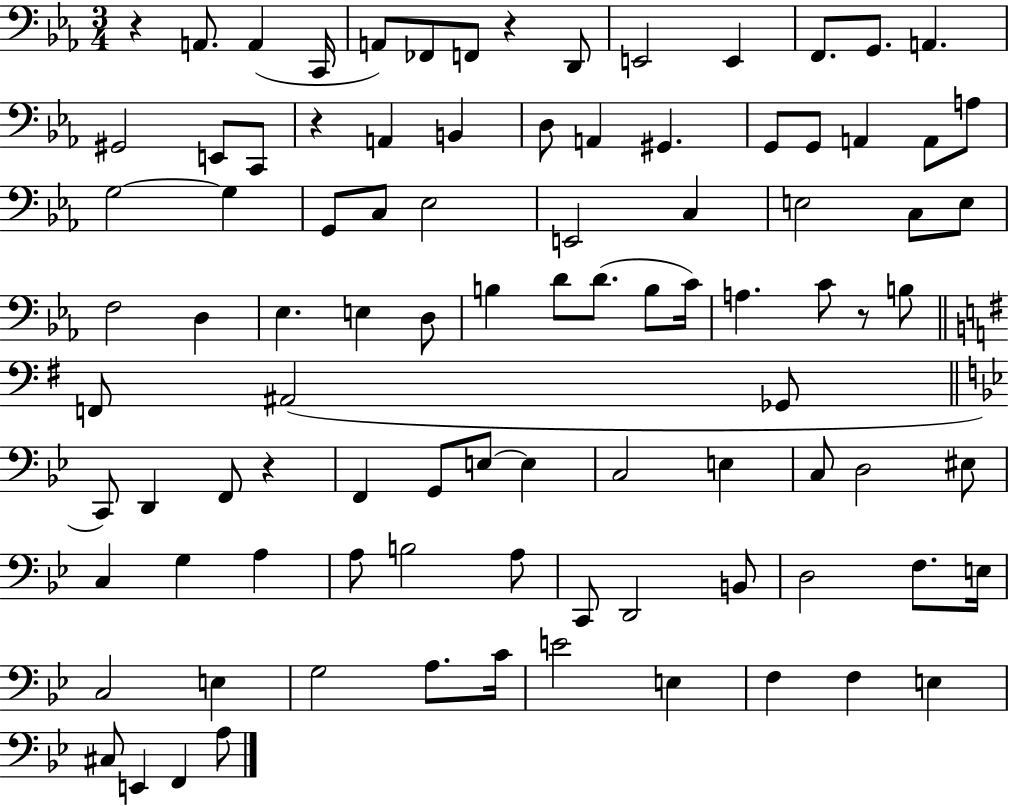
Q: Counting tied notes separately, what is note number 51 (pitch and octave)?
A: Gb2